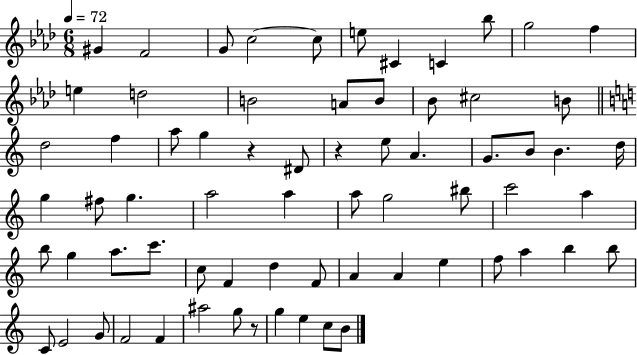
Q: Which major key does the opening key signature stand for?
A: Ab major